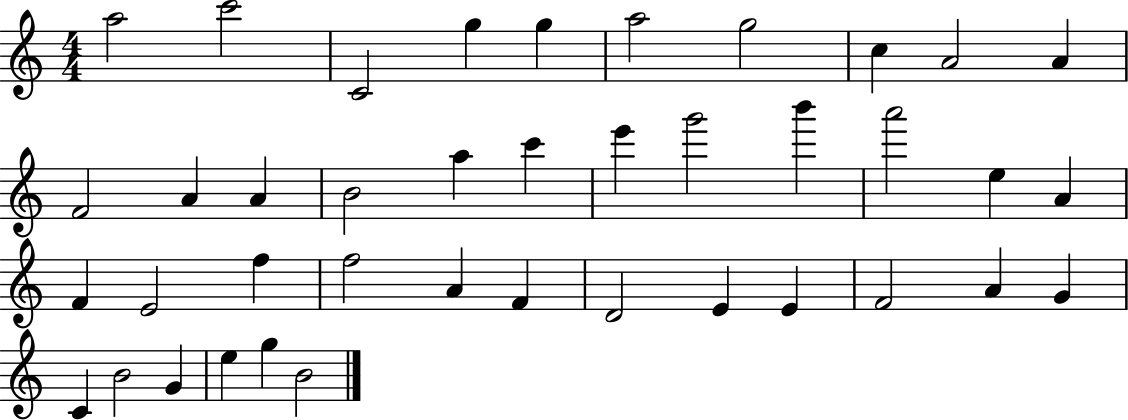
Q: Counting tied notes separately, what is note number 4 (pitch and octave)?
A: G5